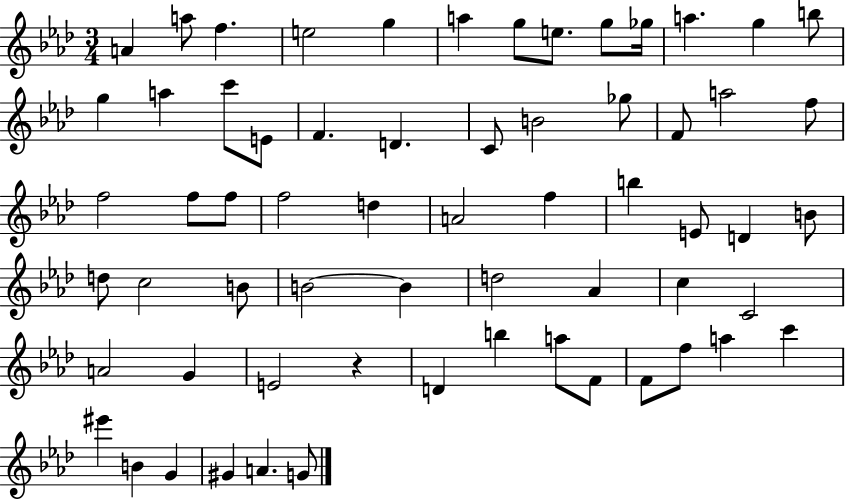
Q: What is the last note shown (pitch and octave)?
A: G4